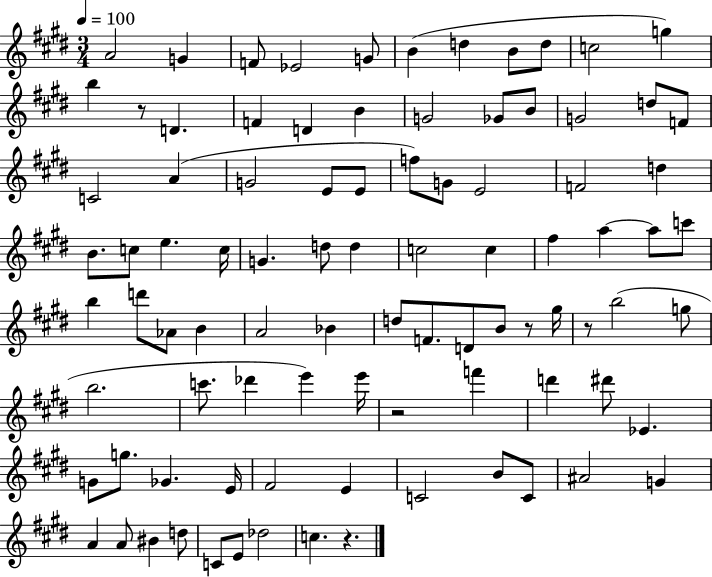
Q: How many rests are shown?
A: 5